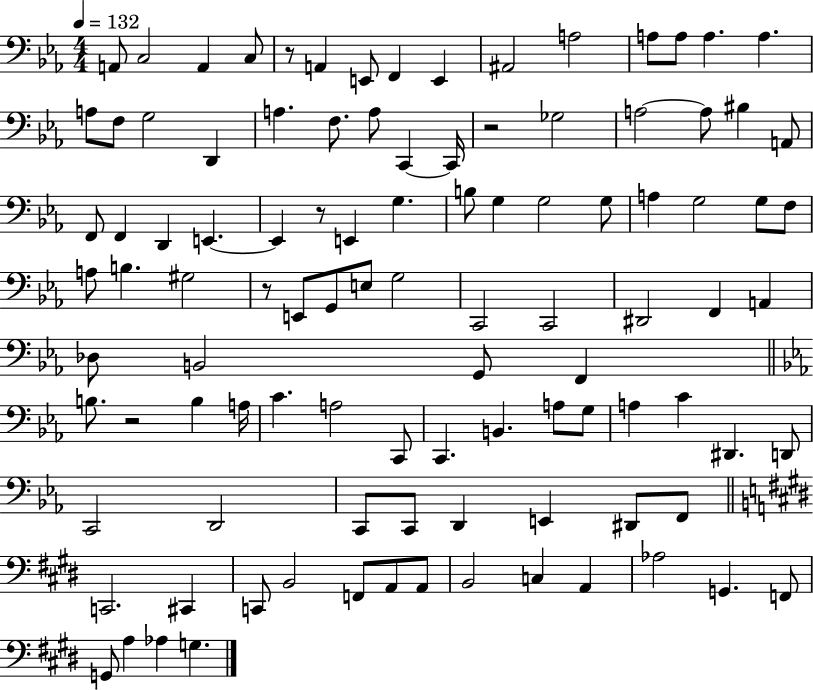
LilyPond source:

{
  \clef bass
  \numericTimeSignature
  \time 4/4
  \key ees \major
  \tempo 4 = 132
  a,8 c2 a,4 c8 | r8 a,4 e,8 f,4 e,4 | ais,2 a2 | a8 a8 a4. a4. | \break a8 f8 g2 d,4 | a4. f8. a8 c,4~ c,16 | r2 ges2 | a2~ a8 bis4 a,8 | \break f,8 f,4 d,4 e,4.~ | e,4 r8 e,4 g4. | b8 g4 g2 g8 | a4 g2 g8 f8 | \break a8 b4. gis2 | r8 e,8 g,8 e8 g2 | c,2 c,2 | dis,2 f,4 a,4 | \break des8 b,2 g,8 f,4 | \bar "||" \break \key ees \major b8. r2 b4 a16 | c'4. a2 c,8 | c,4. b,4. a8 g8 | a4 c'4 dis,4. d,8 | \break c,2 d,2 | c,8 c,8 d,4 e,4 dis,8 f,8 | \bar "||" \break \key e \major c,2. cis,4 | c,8 b,2 f,8 a,8 a,8 | b,2 c4 a,4 | aes2 g,4. f,8 | \break g,8 a4 aes4 g4. | \bar "|."
}